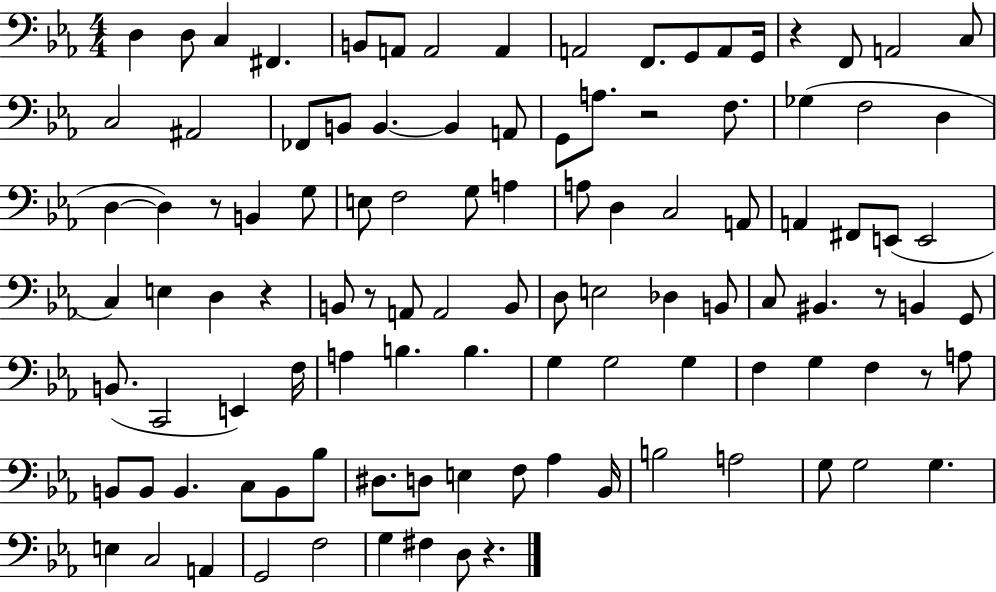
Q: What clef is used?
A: bass